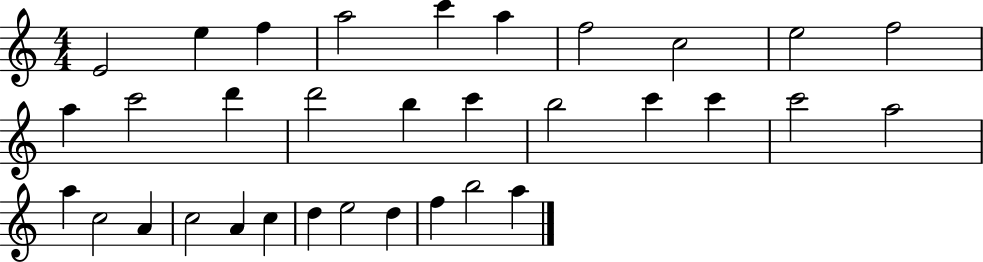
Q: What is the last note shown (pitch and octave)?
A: A5